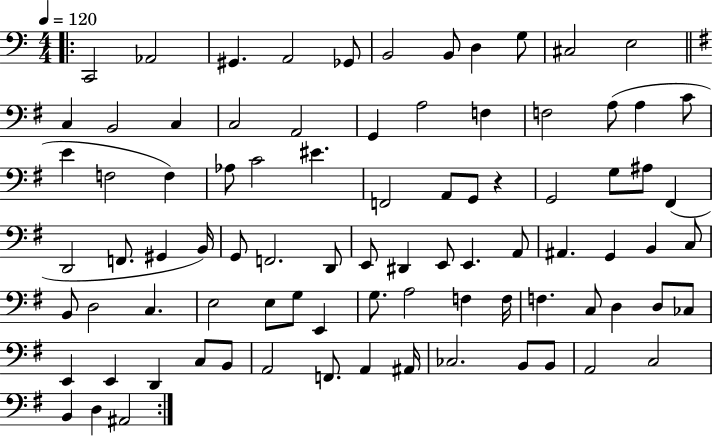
{
  \clef bass
  \numericTimeSignature
  \time 4/4
  \key c \major
  \tempo 4 = 120
  \repeat volta 2 { \bar ".|:" c,2 aes,2 | gis,4. a,2 ges,8 | b,2 b,8 d4 g8 | cis2 e2 | \break \bar "||" \break \key e \minor c4 b,2 c4 | c2 a,2 | g,4 a2 f4 | f2 a8( a4 c'8 | \break e'4 f2 f4) | aes8 c'2 eis'4. | f,2 a,8 g,8 r4 | g,2 g8 ais8 fis,4( | \break d,2 f,8. gis,4 b,16) | g,8 f,2. d,8 | e,8 dis,4 e,8 e,4. a,8 | ais,4. g,4 b,4 c8 | \break b,8 d2 c4. | e2 e8 g8 e,4 | g8. a2 f4 f16 | f4. c8 d4 d8 ces8 | \break e,4 e,4 d,4 c8 b,8 | a,2 f,8. a,4 ais,16 | ces2. b,8 b,8 | a,2 c2 | \break b,4 d4 ais,2 | }
}